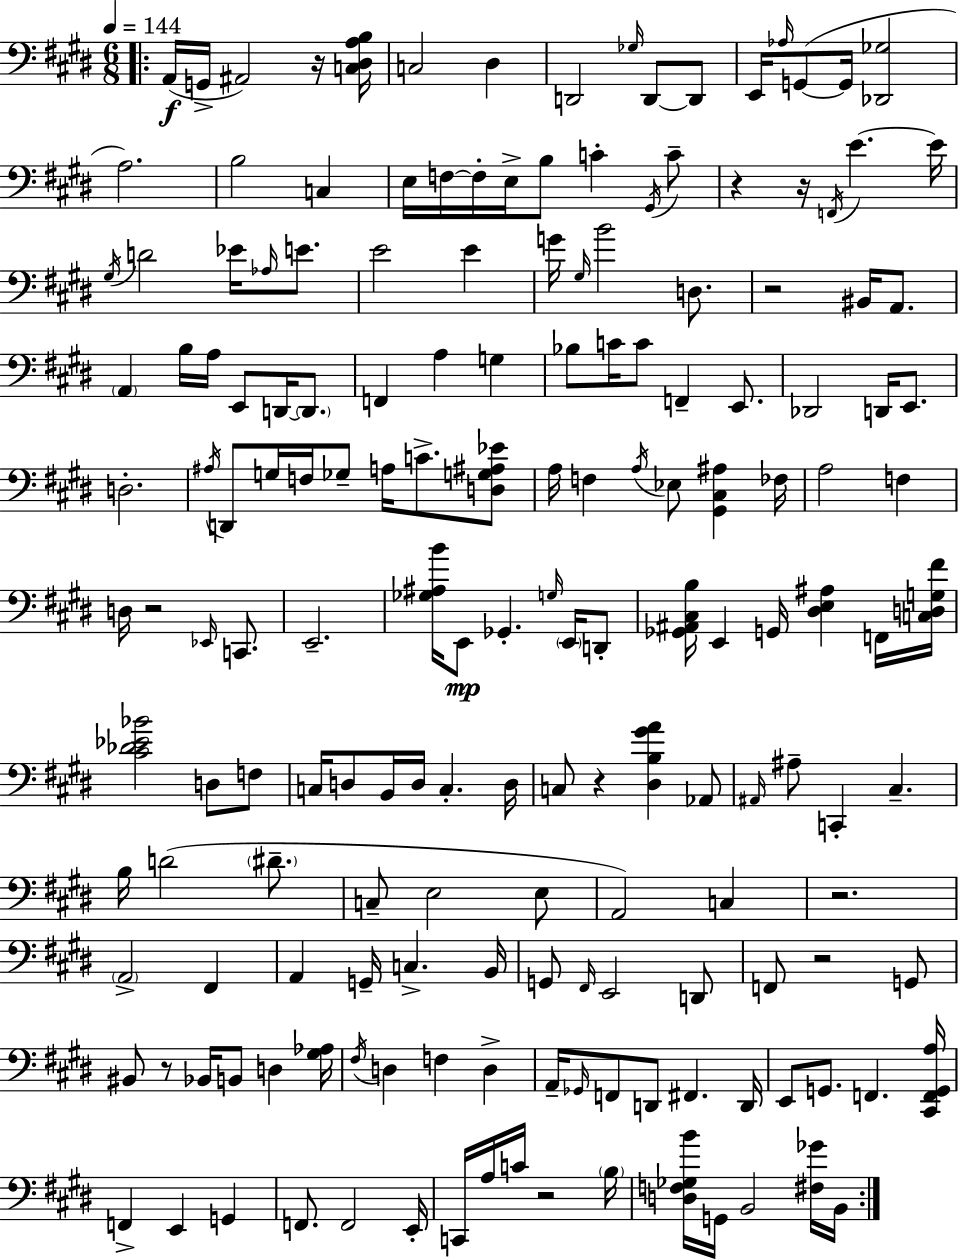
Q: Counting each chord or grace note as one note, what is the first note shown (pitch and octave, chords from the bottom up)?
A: A2